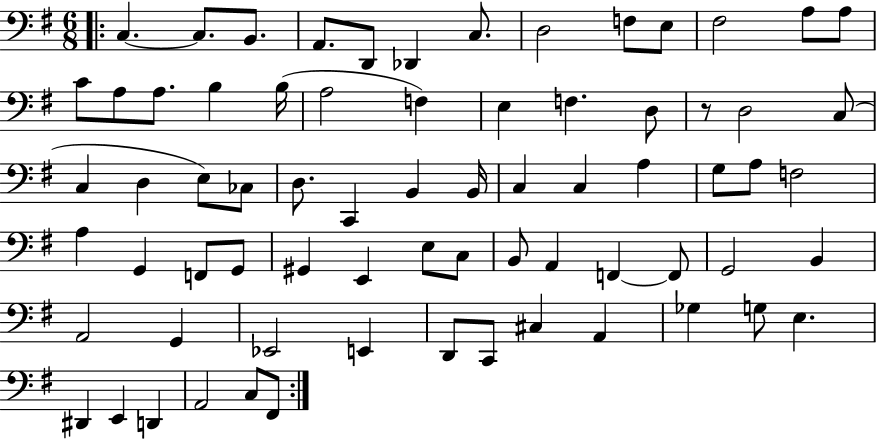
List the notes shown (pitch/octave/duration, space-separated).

C3/q. C3/e. B2/e. A2/e. D2/e Db2/q C3/e. D3/h F3/e E3/e F#3/h A3/e A3/e C4/e A3/e A3/e. B3/q B3/s A3/h F3/q E3/q F3/q. D3/e R/e D3/h C3/e C3/q D3/q E3/e Cb3/e D3/e. C2/q B2/q B2/s C3/q C3/q A3/q G3/e A3/e F3/h A3/q G2/q F2/e G2/e G#2/q E2/q E3/e C3/e B2/e A2/q F2/q F2/e G2/h B2/q A2/h G2/q Eb2/h E2/q D2/e C2/e C#3/q A2/q Gb3/q G3/e E3/q. D#2/q E2/q D2/q A2/h C3/e F#2/e